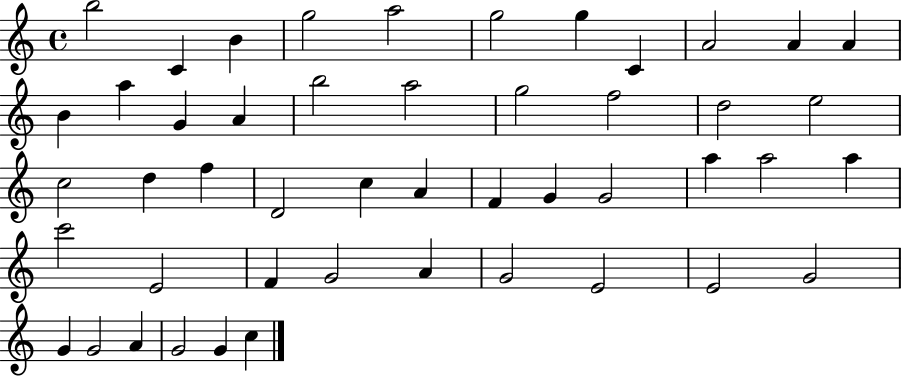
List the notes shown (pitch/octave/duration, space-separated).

B5/h C4/q B4/q G5/h A5/h G5/h G5/q C4/q A4/h A4/q A4/q B4/q A5/q G4/q A4/q B5/h A5/h G5/h F5/h D5/h E5/h C5/h D5/q F5/q D4/h C5/q A4/q F4/q G4/q G4/h A5/q A5/h A5/q C6/h E4/h F4/q G4/h A4/q G4/h E4/h E4/h G4/h G4/q G4/h A4/q G4/h G4/q C5/q